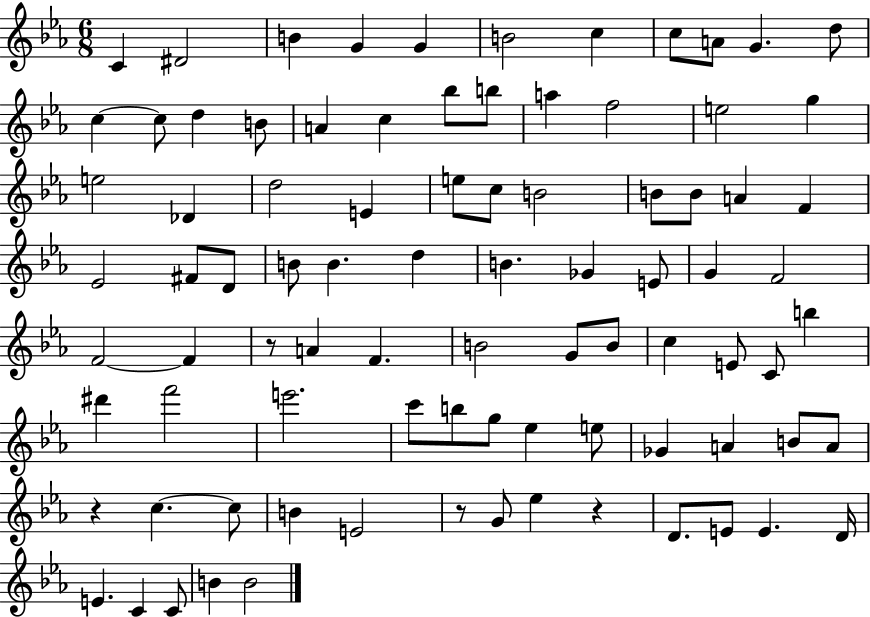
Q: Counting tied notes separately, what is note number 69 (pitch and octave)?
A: C5